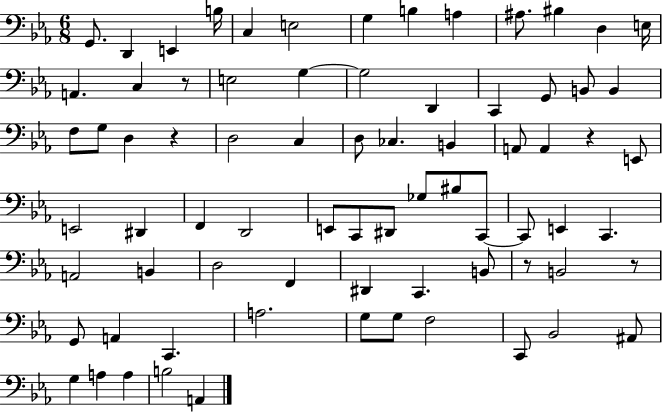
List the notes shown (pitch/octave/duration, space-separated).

G2/e. D2/q E2/q B3/s C3/q E3/h G3/q B3/q A3/q A#3/e. B#3/q D3/q E3/s A2/q. C3/q R/e E3/h G3/q G3/h D2/q C2/q G2/e B2/e B2/q F3/e G3/e D3/q R/q D3/h C3/q D3/e Cb3/q. B2/q A2/e A2/q R/q E2/e E2/h D#2/q F2/q D2/h E2/e C2/e D#2/e Gb3/e B#3/e C2/e C2/e E2/q C2/q. A2/h B2/q D3/h F2/q D#2/q C2/q. B2/e R/e B2/h R/e G2/e A2/q C2/q. A3/h. G3/e G3/e F3/h C2/e Bb2/h A#2/e G3/q A3/q A3/q B3/h A2/q